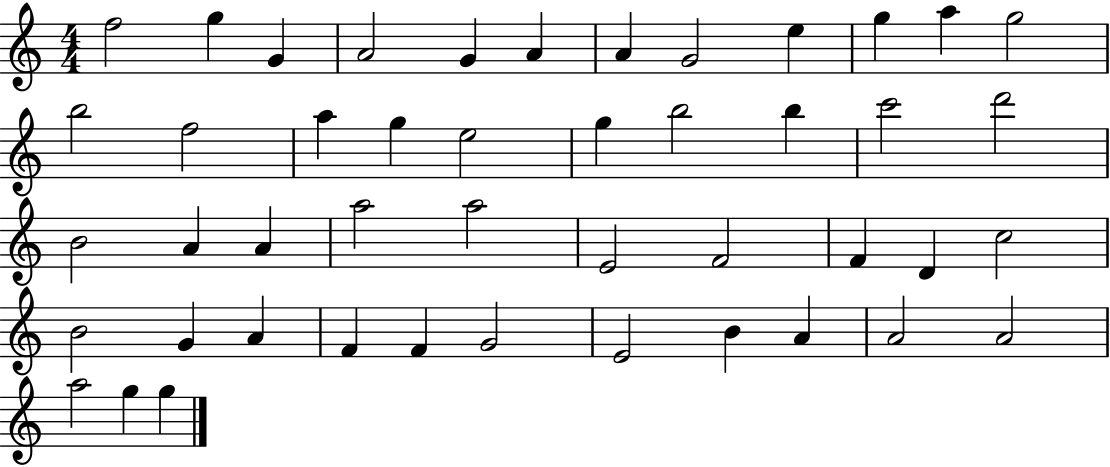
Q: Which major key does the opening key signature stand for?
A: C major